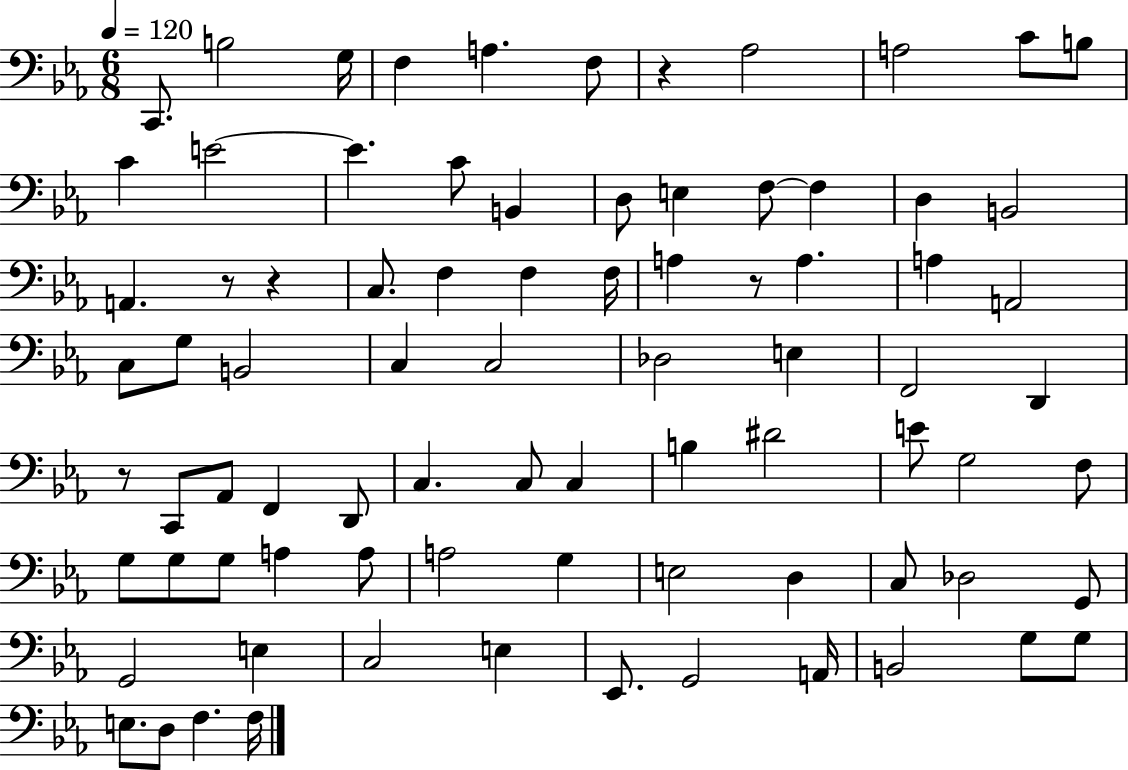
X:1
T:
M:6/8
L:1/8
Q:1/4=120
K:Eb clef=bass
C,,3/2 =B,4 G,/2 | F,2 =A,3 F, | z2 A,4 | =A,4 C =B, |
C2 =E4- | =E3 C =B,,2 | D, =E,2 F,- F,2 | D,2 =B,,4 |
=A,,3 z z2 | C,3/2 F,2 F,2 F,/2 | =A,2 z =A,3 | =A,2 =A,,4 |
C, G, =B,,4 | C,2 C,4 | _D,4 =E,2 | F,,4 D,,2 |
z C,, A,, F,,2 D,, | C,3 C, C,2 | =B,2 ^D4 | =E G,4 F, |
G, G, G, =A,2 =A, | =A,4 G,2 | =E,4 D,2 | C, _D,4 G,, |
G,,4 =E,2 | C,4 =E,2 | E,,3/2 G,,4 =A,,/2 | =B,,4 G, G, |
=E,3/2 D, F,3 F,/2 |]